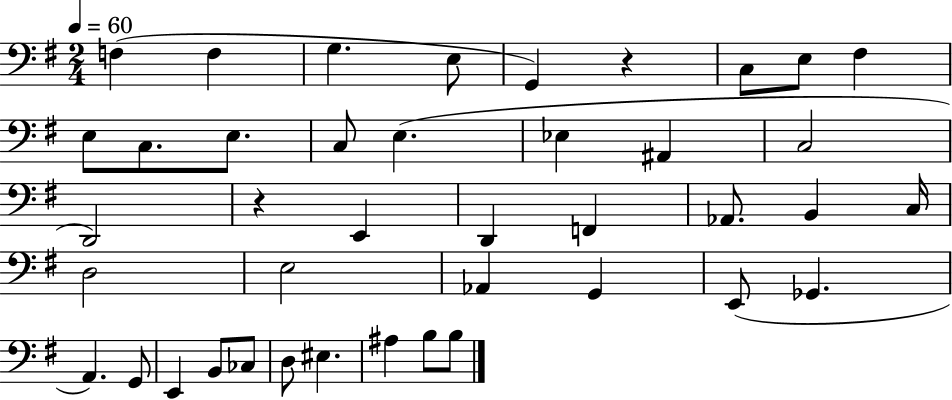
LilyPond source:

{
  \clef bass
  \numericTimeSignature
  \time 2/4
  \key g \major
  \tempo 4 = 60
  f4( f4 | g4. e8 | g,4) r4 | c8 e8 fis4 | \break e8 c8. e8. | c8 e4.( | ees4 ais,4 | c2 | \break d,2) | r4 e,4 | d,4 f,4 | aes,8. b,4 c16 | \break d2 | e2 | aes,4 g,4 | e,8( ges,4. | \break a,4.) g,8 | e,4 b,8 ces8 | d8 eis4. | ais4 b8 b8 | \break \bar "|."
}